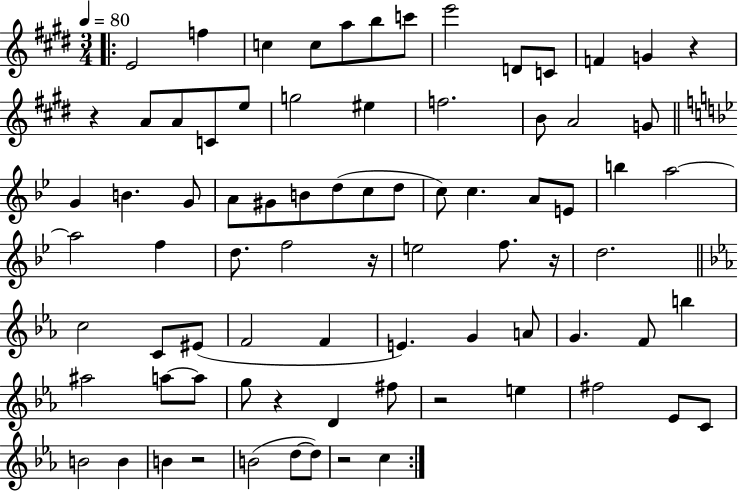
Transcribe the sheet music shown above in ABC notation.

X:1
T:
M:3/4
L:1/8
Q:1/4=80
K:E
|: E4 =f2 | =c2 =c a b =c' | e'4 =D =C | =F2 =G2 z2 |
z2 A A =C e | =g4 ^e2 | =f6 | B A4 =G ||
K:Bb
G2 =B3 G | A ^G =B (d c d | c) c3 A =E | =b2 a4- |
a4 f2 | d3/2 f4 z/2 | =e4 f3/2 z/2 | d6 ||
K:Eb
c4 C (^E | F4 F2 | =E3) G2 =A | G3 F =b2 |
^a4 =a- =a | g z2 D2 ^f | z4 =e2 | ^f4 E C |
=B4 =B2 | =B2 z4 | (=B4 d- d) | z4 c2 :|